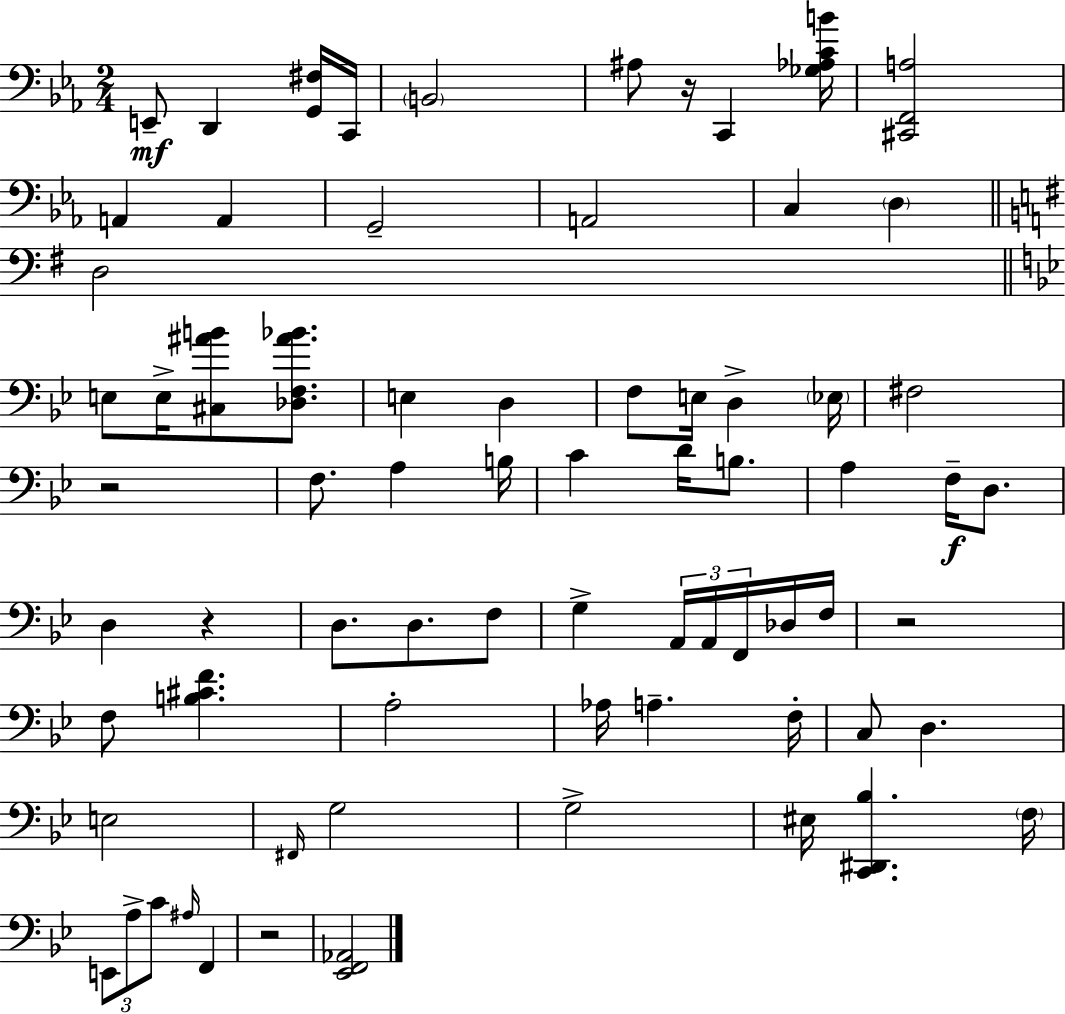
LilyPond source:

{
  \clef bass
  \numericTimeSignature
  \time 2/4
  \key c \minor
  e,8--\mf d,4 <g, fis>16 c,16 | \parenthesize b,2 | ais8 r16 c,4 <ges aes c' b'>16 | <cis, f, a>2 | \break a,4 a,4 | g,2-- | a,2 | c4 \parenthesize d4 | \break \bar "||" \break \key e \minor d2 | \bar "||" \break \key bes \major e8 e16-> <cis ais' b'>8 <des f ais' bes'>8. | e4 d4 | f8 e16 d4-> \parenthesize ees16 | fis2 | \break r2 | f8. a4 b16 | c'4 d'16 b8. | a4 f16--\f d8. | \break d4 r4 | d8. d8. f8 | g4-> \tuplet 3/2 { a,16 a,16 f,16 } des16 f16 | r2 | \break f8 <b cis' f'>4. | a2-. | aes16 a4.-- f16-. | c8 d4. | \break e2 | \grace { fis,16 } g2 | g2-> | eis16 <c, dis, bes>4. \parenthesize f16 | \break \tuplet 3/2 { e,8 a8-> c'8 } \grace { ais16 } f,4 | r2 | <ees, f, aes,>2 | \bar "|."
}